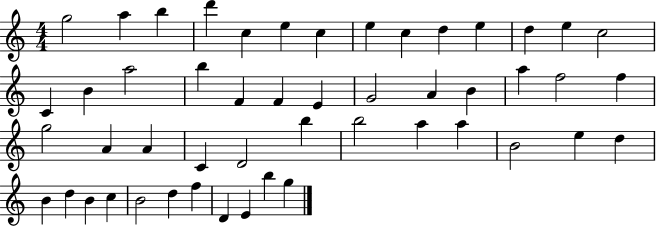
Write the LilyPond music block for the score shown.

{
  \clef treble
  \numericTimeSignature
  \time 4/4
  \key c \major
  g''2 a''4 b''4 | d'''4 c''4 e''4 c''4 | e''4 c''4 d''4 e''4 | d''4 e''4 c''2 | \break c'4 b'4 a''2 | b''4 f'4 f'4 e'4 | g'2 a'4 b'4 | a''4 f''2 f''4 | \break g''2 a'4 a'4 | c'4 d'2 b''4 | b''2 a''4 a''4 | b'2 e''4 d''4 | \break b'4 d''4 b'4 c''4 | b'2 d''4 f''4 | d'4 e'4 b''4 g''4 | \bar "|."
}